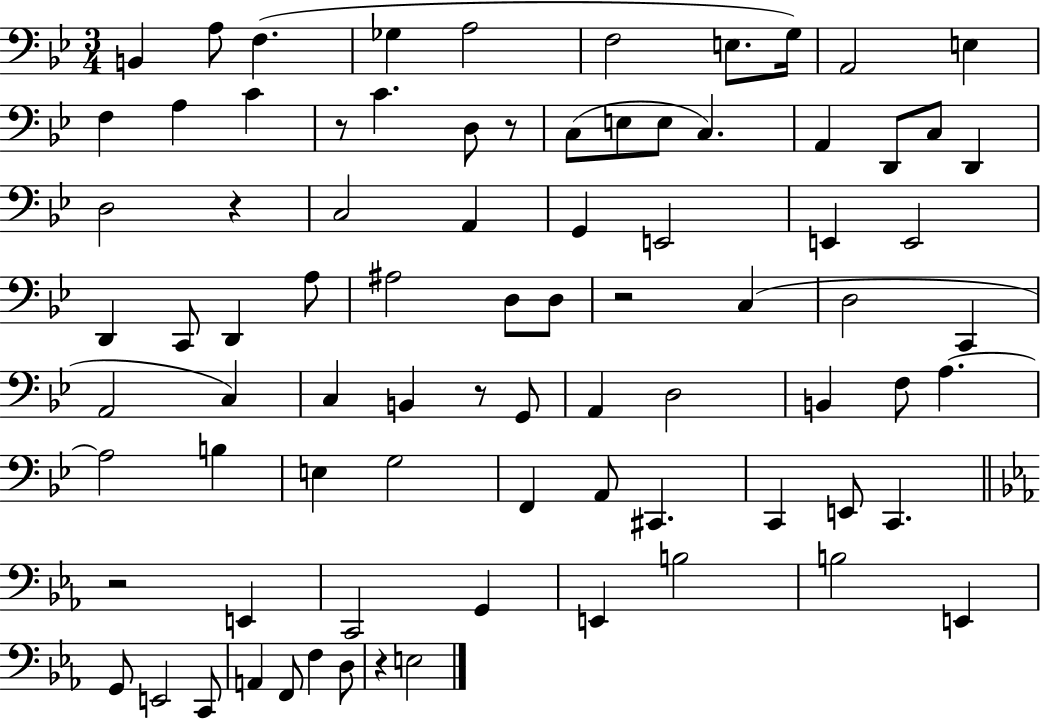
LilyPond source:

{
  \clef bass
  \numericTimeSignature
  \time 3/4
  \key bes \major
  b,4 a8 f4.( | ges4 a2 | f2 e8. g16) | a,2 e4 | \break f4 a4 c'4 | r8 c'4. d8 r8 | c8( e8 e8 c4.) | a,4 d,8 c8 d,4 | \break d2 r4 | c2 a,4 | g,4 e,2 | e,4 e,2 | \break d,4 c,8 d,4 a8 | ais2 d8 d8 | r2 c4( | d2 c,4 | \break a,2 c4) | c4 b,4 r8 g,8 | a,4 d2 | b,4 f8 a4.~ | \break a2 b4 | e4 g2 | f,4 a,8 cis,4. | c,4 e,8 c,4. | \break \bar "||" \break \key c \minor r2 e,4 | c,2 g,4 | e,4 b2 | b2 e,4 | \break g,8 e,2 c,8 | a,4 f,8 f4 d8 | r4 e2 | \bar "|."
}